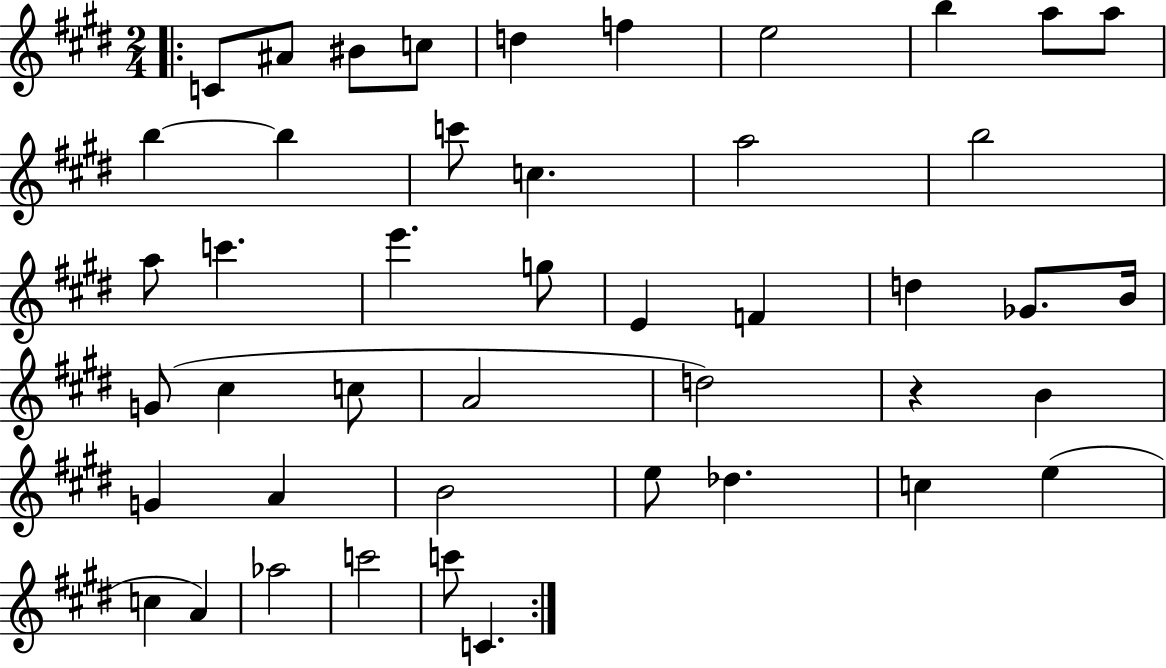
C4/e A#4/e B#4/e C5/e D5/q F5/q E5/h B5/q A5/e A5/e B5/q B5/q C6/e C5/q. A5/h B5/h A5/e C6/q. E6/q. G5/e E4/q F4/q D5/q Gb4/e. B4/s G4/e C#5/q C5/e A4/h D5/h R/q B4/q G4/q A4/q B4/h E5/e Db5/q. C5/q E5/q C5/q A4/q Ab5/h C6/h C6/e C4/q.